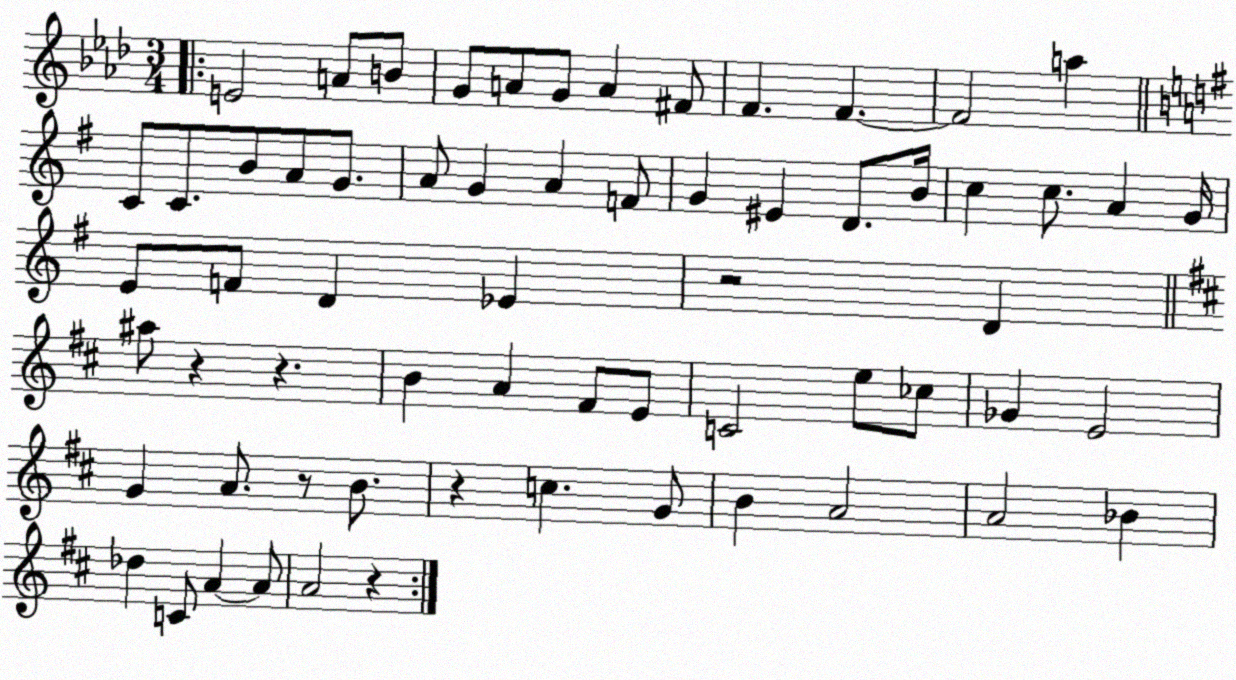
X:1
T:
M:3/4
L:1/8
K:Ab
|: =E4 =A =B | G =A G =A2 ^F | F3 F3- | F4 =a2 ||
K:G
C C3/2 B A G3/2 | A G2 A2 =F | G2 ^E2 D3/2 B/2 | c2 c3/2 A2 G/2 |
E =F D2 _E2 | z4 D2 ||
K:D
^a z2 z3 | B2 A2 F E | =C4 e _c | _G2 E4 |
G2 A3/2 z B3/2 | z2 =c3 G | B2 A4 | A4 _B2 |
_d2 =C A2- A | A4 z2 :|